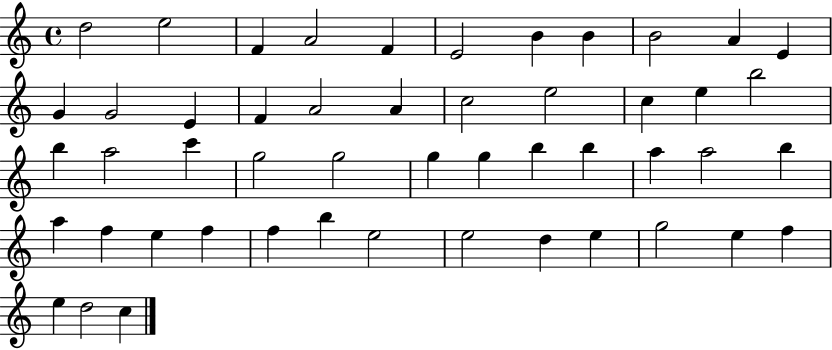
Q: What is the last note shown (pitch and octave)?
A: C5